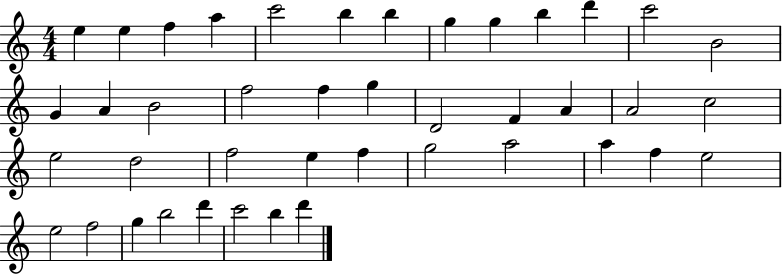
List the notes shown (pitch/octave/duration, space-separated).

E5/q E5/q F5/q A5/q C6/h B5/q B5/q G5/q G5/q B5/q D6/q C6/h B4/h G4/q A4/q B4/h F5/h F5/q G5/q D4/h F4/q A4/q A4/h C5/h E5/h D5/h F5/h E5/q F5/q G5/h A5/h A5/q F5/q E5/h E5/h F5/h G5/q B5/h D6/q C6/h B5/q D6/q